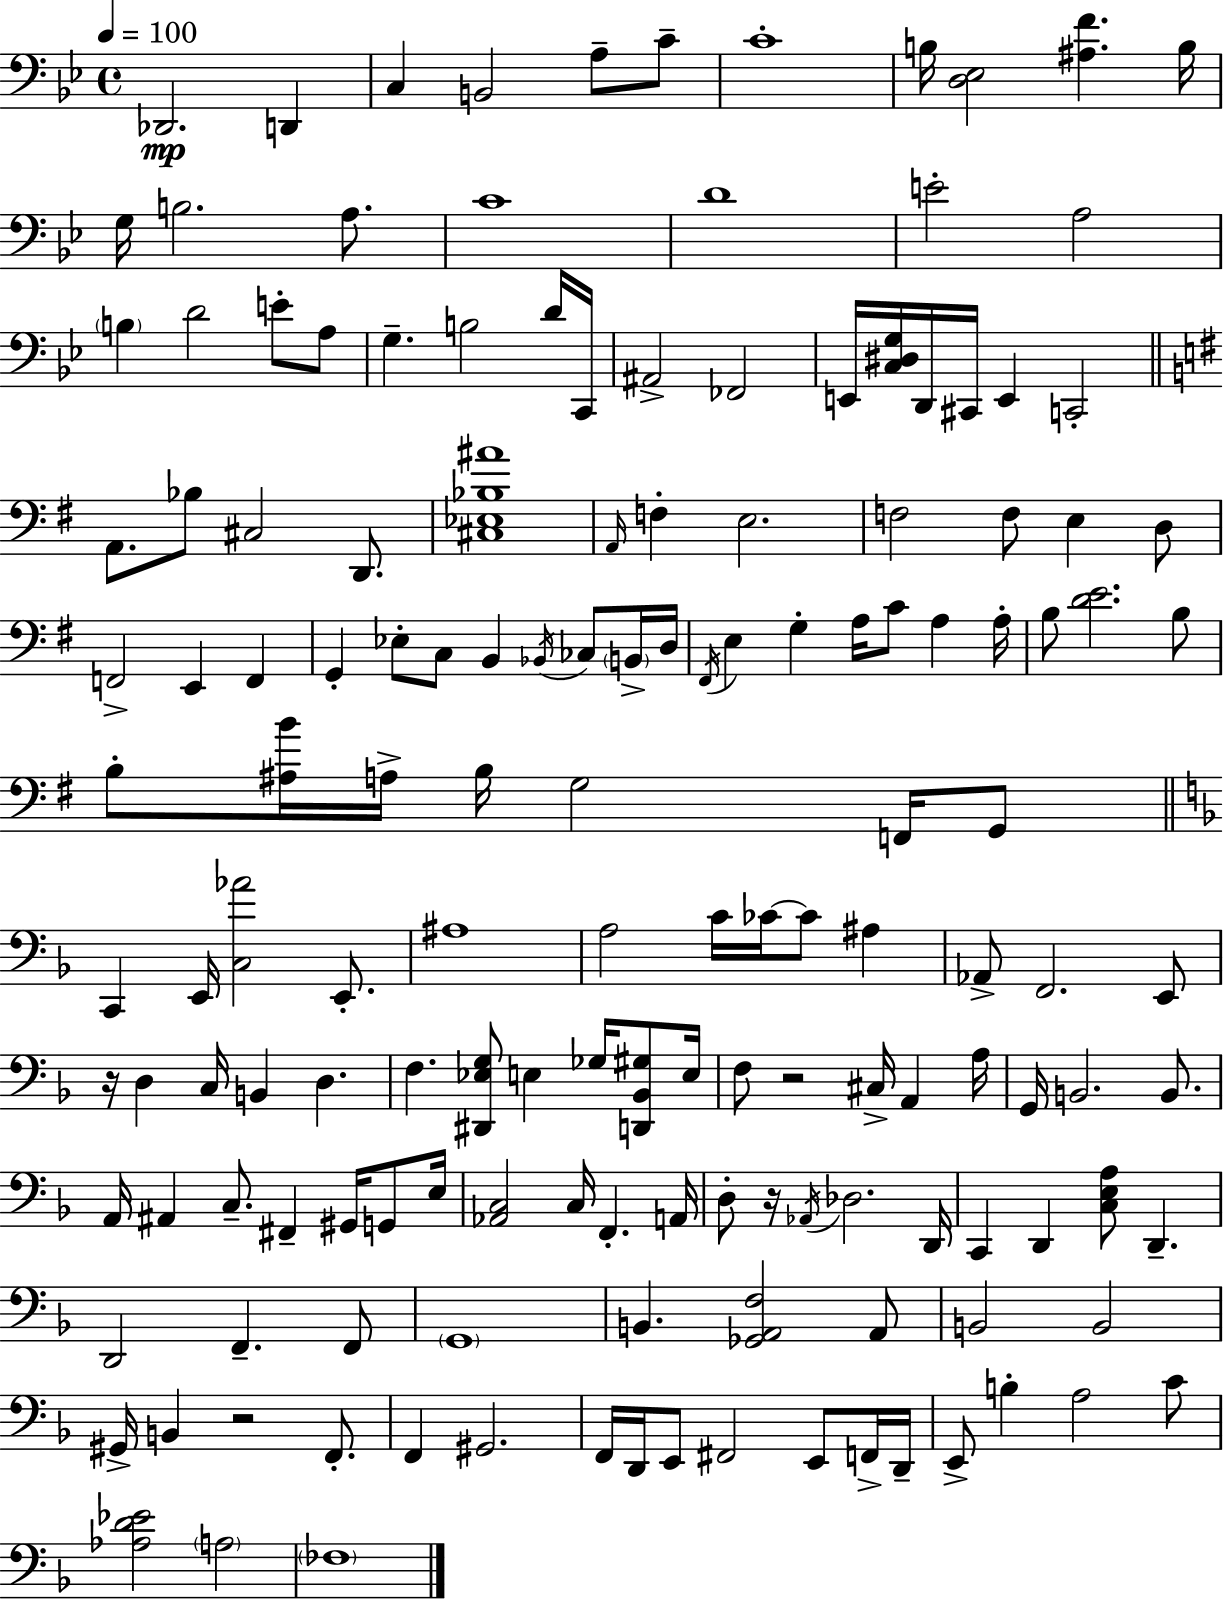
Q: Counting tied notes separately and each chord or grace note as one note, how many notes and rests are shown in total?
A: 155